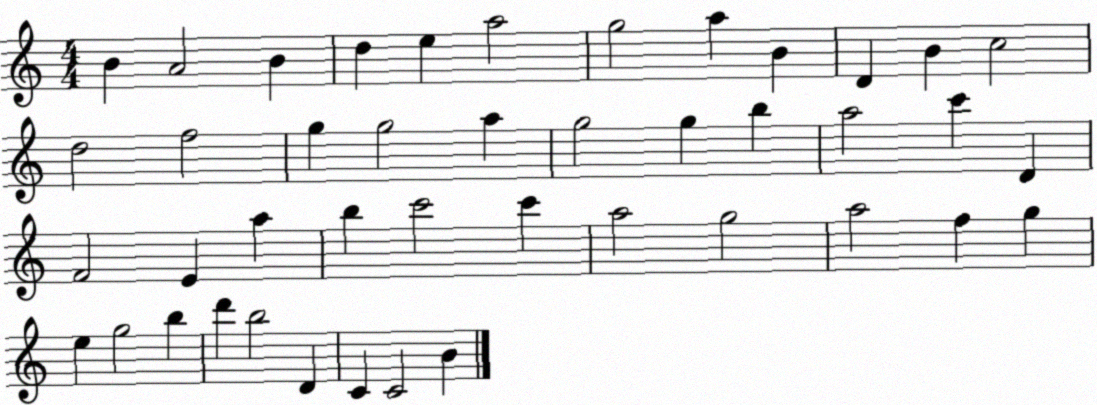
X:1
T:
M:4/4
L:1/8
K:C
B2 A4 B2 | d2 e2 a4 | g4 a2 B2 | D2 B2 c4 |
d4 f4 | g2 g4 a2 | g4 g2 b2 | a4 c'2 D2 |
F4 E2 a2 | b2 c'4 c'2 | a4 g4 | a4 f2 g2 |
e2 g4 b2 | d'2 b4 D2 | C2 C4 B2 |]